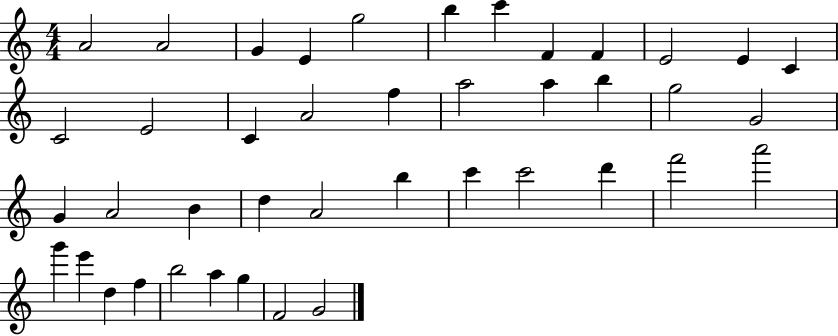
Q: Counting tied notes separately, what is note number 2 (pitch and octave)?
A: A4